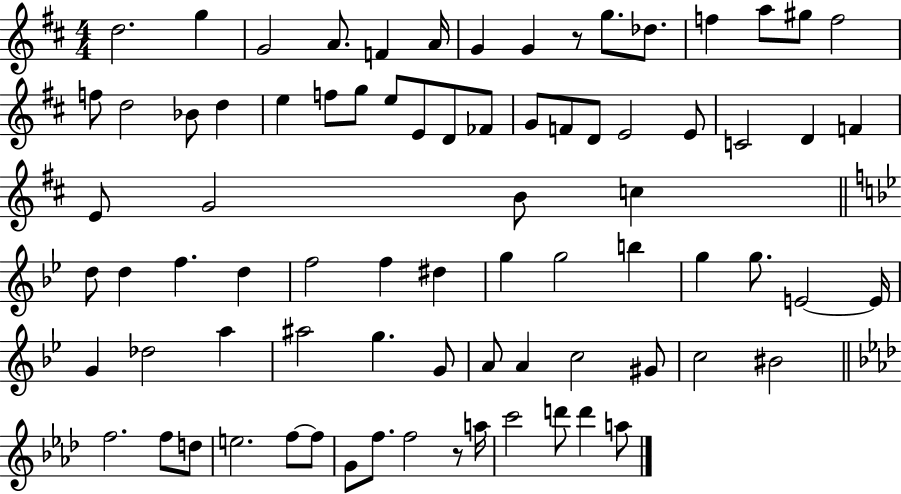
D5/h. G5/q G4/h A4/e. F4/q A4/s G4/q G4/q R/e G5/e. Db5/e. F5/q A5/e G#5/e F5/h F5/e D5/h Bb4/e D5/q E5/q F5/e G5/e E5/e E4/e D4/e Fb4/e G4/e F4/e D4/e E4/h E4/e C4/h D4/q F4/q E4/e G4/h B4/e C5/q D5/e D5/q F5/q. D5/q F5/h F5/q D#5/q G5/q G5/h B5/q G5/q G5/e. E4/h E4/s G4/q Db5/h A5/q A#5/h G5/q. G4/e A4/e A4/q C5/h G#4/e C5/h B#4/h F5/h. F5/e D5/e E5/h. F5/e F5/e G4/e F5/e. F5/h R/e A5/s C6/h D6/e D6/q A5/e